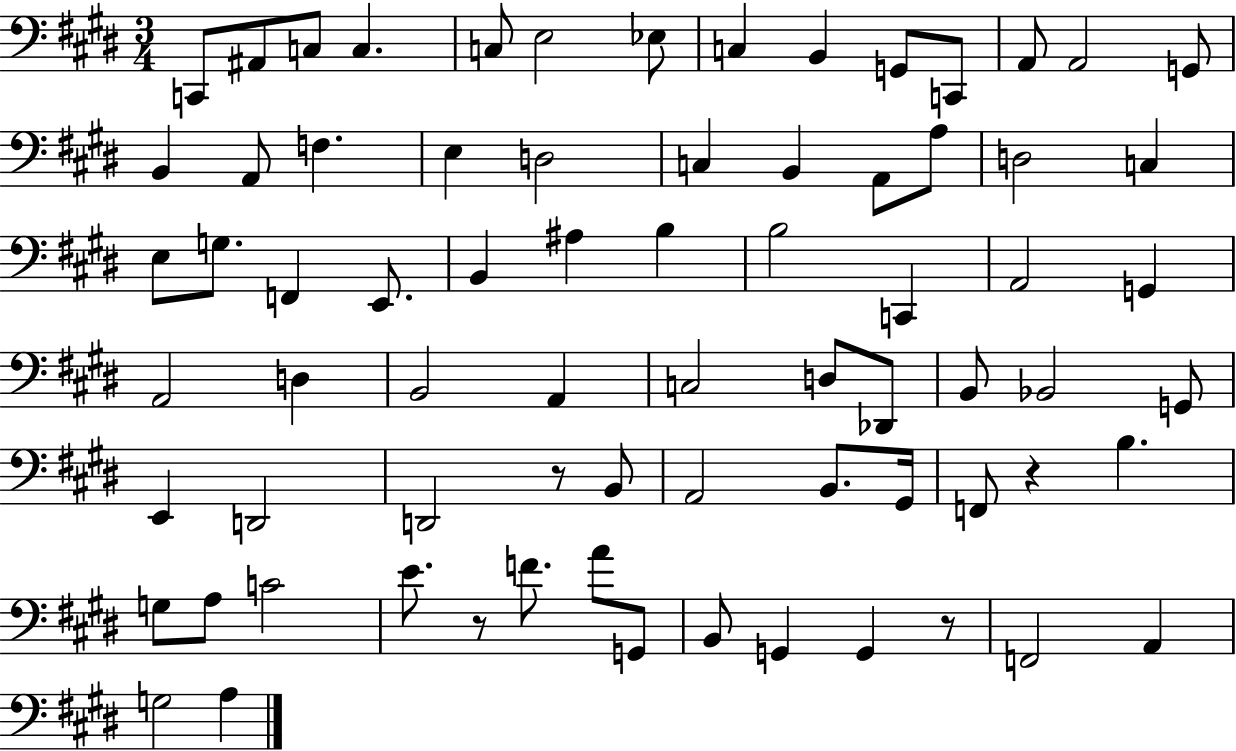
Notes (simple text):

C2/e A#2/e C3/e C3/q. C3/e E3/h Eb3/e C3/q B2/q G2/e C2/e A2/e A2/h G2/e B2/q A2/e F3/q. E3/q D3/h C3/q B2/q A2/e A3/e D3/h C3/q E3/e G3/e. F2/q E2/e. B2/q A#3/q B3/q B3/h C2/q A2/h G2/q A2/h D3/q B2/h A2/q C3/h D3/e Db2/e B2/e Bb2/h G2/e E2/q D2/h D2/h R/e B2/e A2/h B2/e. G#2/s F2/e R/q B3/q. G3/e A3/e C4/h E4/e. R/e F4/e. A4/e G2/e B2/e G2/q G2/q R/e F2/h A2/q G3/h A3/q